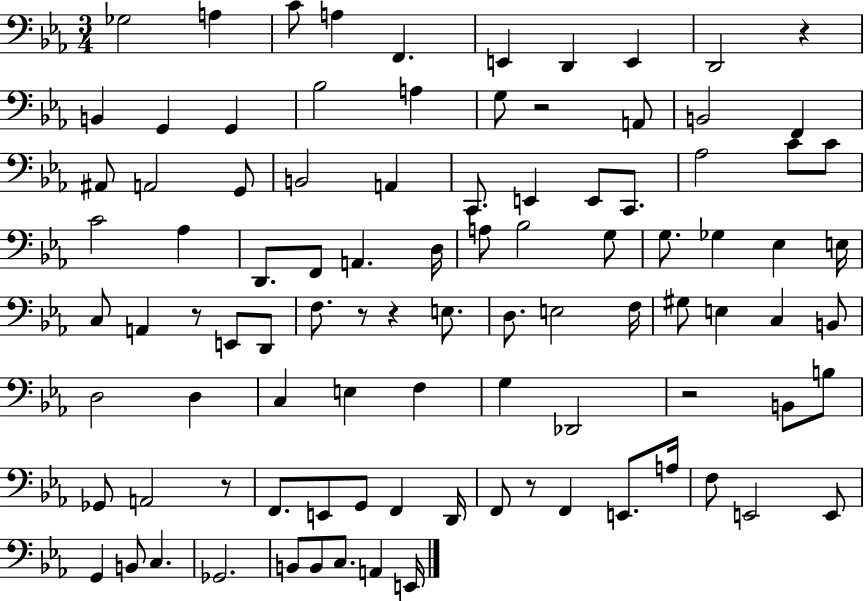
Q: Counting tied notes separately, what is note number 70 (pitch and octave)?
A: G2